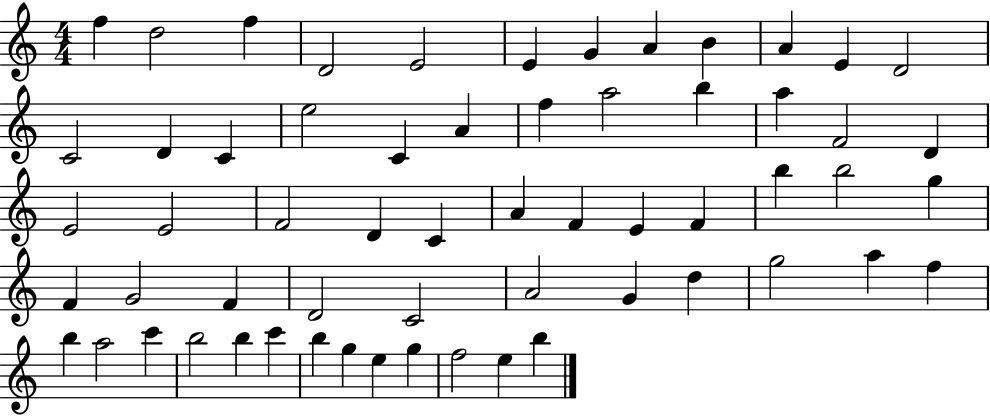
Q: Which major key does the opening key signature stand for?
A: C major